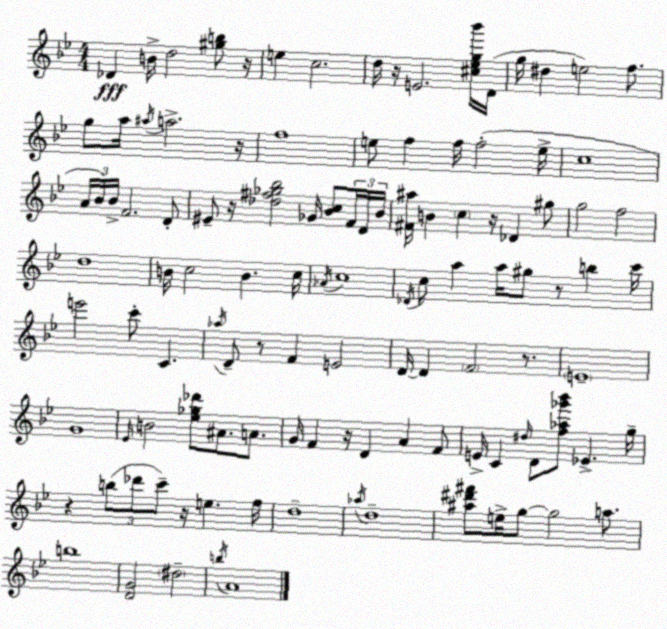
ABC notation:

X:1
T:
M:4/4
L:1/8
K:Bb
!fff!_D2 !accent!=B/2 =d4 [^g=b] z/2 | =e2 c6 | d/2 z/2 =E6 [^c_egb']/2 (D/2 | g/2 ^d2 =e4) f3/2 |
g a/2 {/^a/2} !accent!=a6 z/2 | f8 | =e f2 f/2 (.f4 !accent!=e/2 | c8 |
(3A/2 B/2) !accent!B/2 F6 .D | !tenuto!^E z/2 [_d^f_gb]4 _G/2 [Bc] (3=F/2 =D/2 B/2 | [^F^a]/2 =B2 c2 z/2 _D2 ^g | g4 f4 |
d8 | =B/2 c4 =B3 c/2 | {/_A/2} c8 | {/_D/2} c a2 a/2 ^g z =b2 c'/2 |
=e'4 .c' C3 | {/_a/2} !tenuto!D z F2 =E4 | D/2- D2 F4 z3/2 | !tenuto!=E8 |
G8 | {E/2} =B4 [e_g_d'] ^A3/2 =A3/2 | G/2 F2 z/2 D2 A2 F | !accent!=E/2 C2 {^d/2} =D [f_a_g'b'] !accent!_E3 !tenuto!=g/2 |
z2 (3(=b _d' !tenuto!c') z/2 =e3 f/2 | !tenuto!d8 | {/_a/2} !tenuto!d8 | [^a^d'^f'] !accent!=e/2 g- g4 =a3/2 |
=b8 | [DG]4 !tenuto!^d4 | {/=b/2} A8 |]